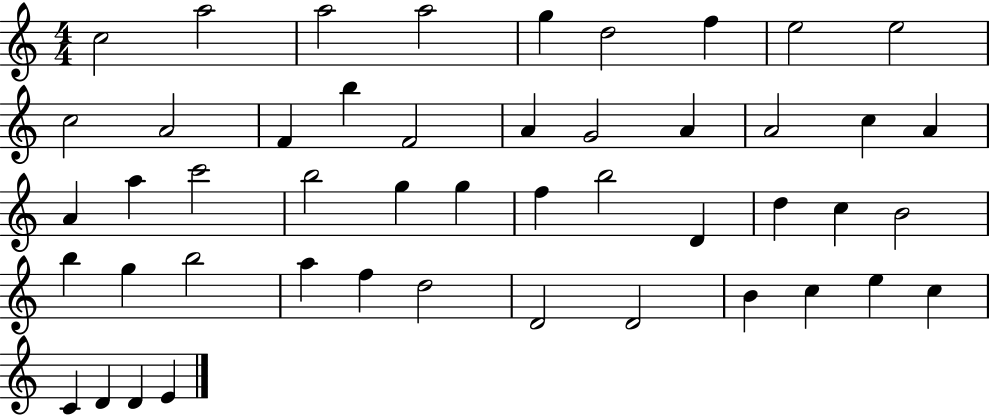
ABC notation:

X:1
T:
M:4/4
L:1/8
K:C
c4 a4 | a4 a4 | g2 d4 f2 | e4 e4 |
c4 A4 | F2 b2 F4 | A2 G4 A2 | A4 c2 A2 |
A2 a2 c'4 | b4 g2 g2 | f2 b4 D2 | d2 c2 B4 |
b2 g2 b4 | a2 f2 d4 | D4 D4 | B2 c2 e2 c2 |
C2 D2 D2 E2 |]